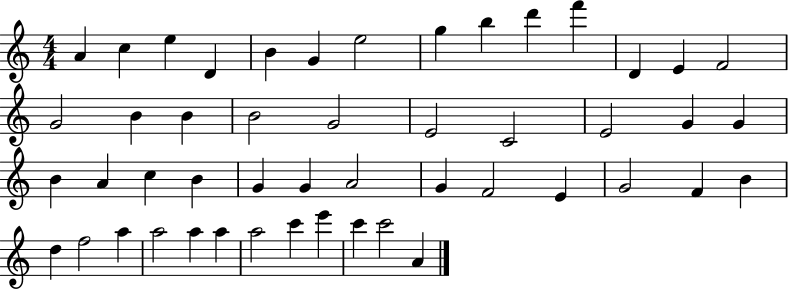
{
  \clef treble
  \numericTimeSignature
  \time 4/4
  \key c \major
  a'4 c''4 e''4 d'4 | b'4 g'4 e''2 | g''4 b''4 d'''4 f'''4 | d'4 e'4 f'2 | \break g'2 b'4 b'4 | b'2 g'2 | e'2 c'2 | e'2 g'4 g'4 | \break b'4 a'4 c''4 b'4 | g'4 g'4 a'2 | g'4 f'2 e'4 | g'2 f'4 b'4 | \break d''4 f''2 a''4 | a''2 a''4 a''4 | a''2 c'''4 e'''4 | c'''4 c'''2 a'4 | \break \bar "|."
}